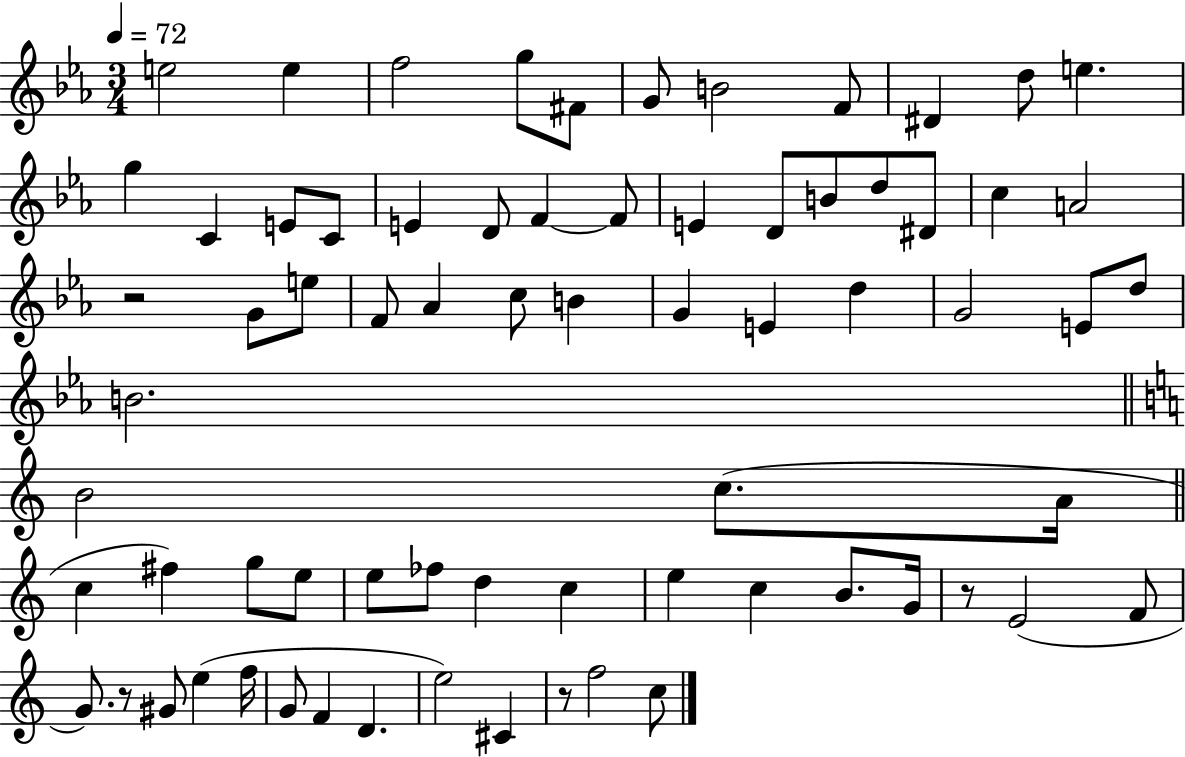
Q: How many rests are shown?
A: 4